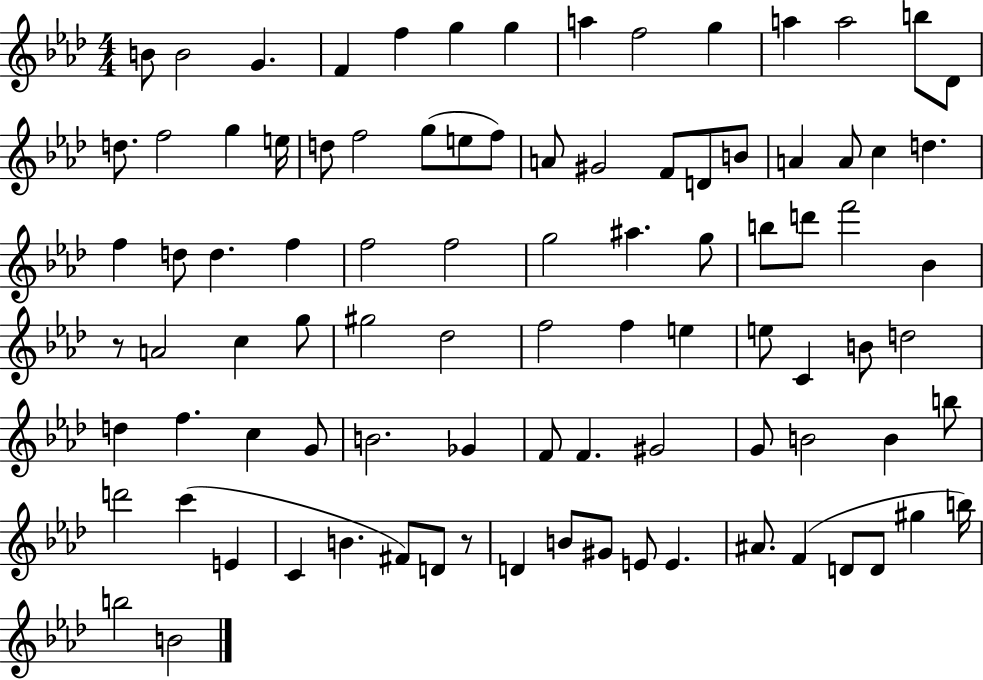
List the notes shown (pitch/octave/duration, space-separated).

B4/e B4/h G4/q. F4/q F5/q G5/q G5/q A5/q F5/h G5/q A5/q A5/h B5/e Db4/e D5/e. F5/h G5/q E5/s D5/e F5/h G5/e E5/e F5/e A4/e G#4/h F4/e D4/e B4/e A4/q A4/e C5/q D5/q. F5/q D5/e D5/q. F5/q F5/h F5/h G5/h A#5/q. G5/e B5/e D6/e F6/h Bb4/q R/e A4/h C5/q G5/e G#5/h Db5/h F5/h F5/q E5/q E5/e C4/q B4/e D5/h D5/q F5/q. C5/q G4/e B4/h. Gb4/q F4/e F4/q. G#4/h G4/e B4/h B4/q B5/e D6/h C6/q E4/q C4/q B4/q. F#4/e D4/e R/e D4/q B4/e G#4/e E4/e E4/q. A#4/e. F4/q D4/e D4/e G#5/q B5/s B5/h B4/h